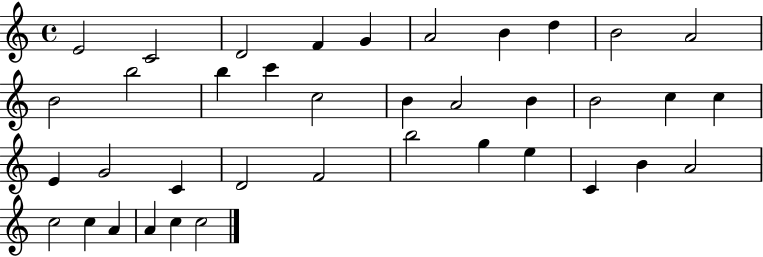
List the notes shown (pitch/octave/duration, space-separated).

E4/h C4/h D4/h F4/q G4/q A4/h B4/q D5/q B4/h A4/h B4/h B5/h B5/q C6/q C5/h B4/q A4/h B4/q B4/h C5/q C5/q E4/q G4/h C4/q D4/h F4/h B5/h G5/q E5/q C4/q B4/q A4/h C5/h C5/q A4/q A4/q C5/q C5/h